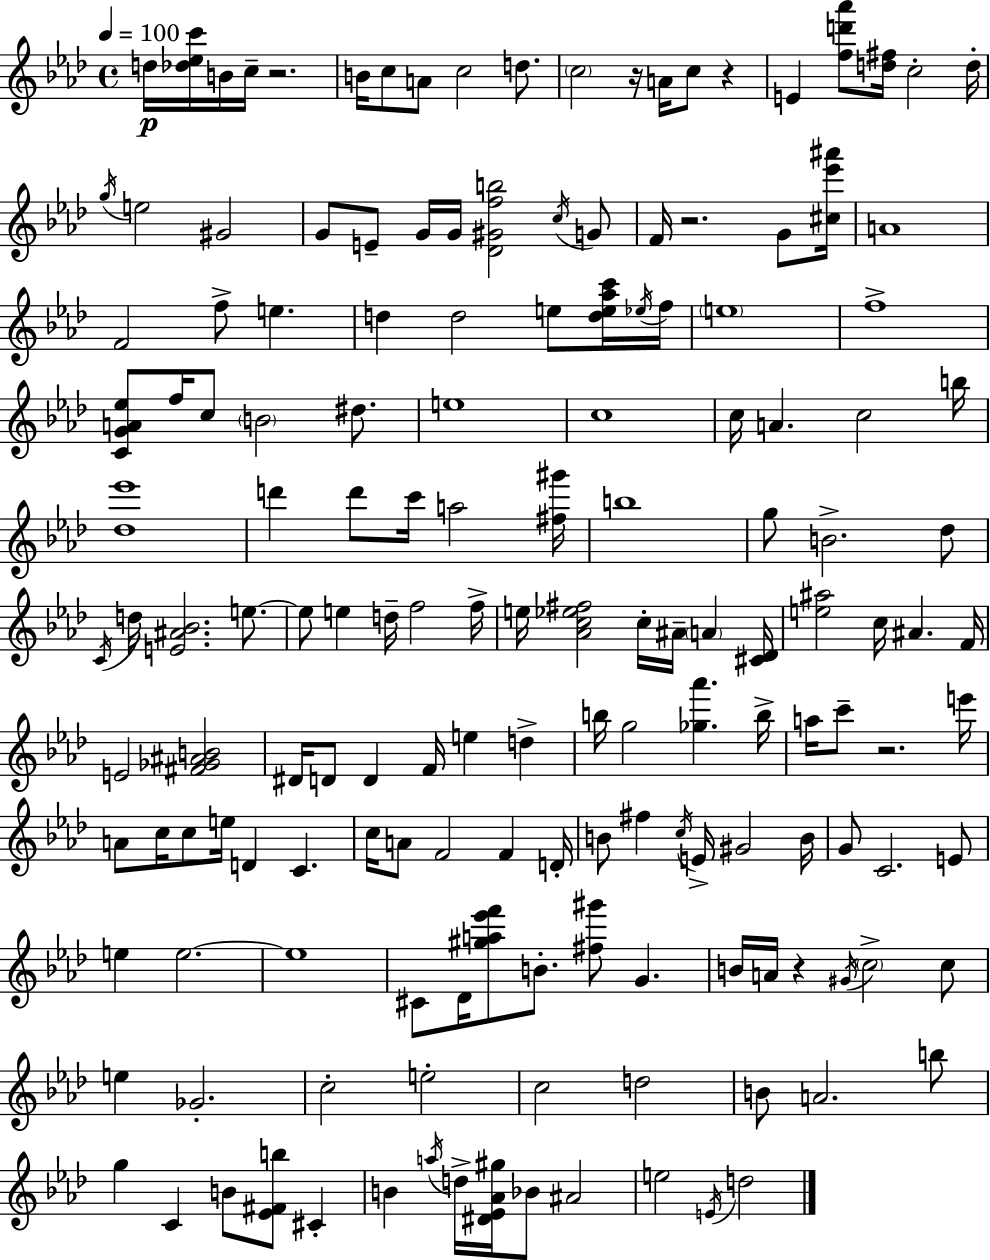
{
  \clef treble
  \time 4/4
  \defaultTimeSignature
  \key f \minor
  \tempo 4 = 100
  d''16\p <des'' ees'' c'''>16 b'16 c''16-- r2. | b'16 c''8 a'8 c''2 d''8. | \parenthesize c''2 r16 a'16 c''8 r4 | e'4 <f'' d''' aes'''>8 <d'' fis''>16 c''2-. d''16-. | \break \acciaccatura { g''16 } e''2 gis'2 | g'8 e'8-- g'16 g'16 <des' gis' f'' b''>2 \acciaccatura { c''16 } g'8 | f'16 r2. g'8 <cis'' ees''' ais'''>16 | a'1 | \break f'2 f''8-> e''4. | d''4 d''2 e''8 <d'' e'' aes'' c'''>16 \acciaccatura { ees''16 } f''16 | \parenthesize e''1 | f''1-> | \break <c' g' a' ees''>8 f''16 c''8 \parenthesize b'2 dis''8. | e''1 | c''1 | c''16 a'4. c''2 b''16 | \break <des'' ees'''>1 | d'''4 d'''8 c'''16 a''2 <fis'' gis'''>16 | b''1 | g''8 b'2.-> des''8 | \break \acciaccatura { c'16 } d''16 <e' ais' bes'>2. e''8.~ | e''8 e''4 d''16-- f''2 f''16-> | e''16 <aes' c'' ees'' fis''>2 c''16-. ais'16-- \parenthesize a'4 <cis' des'>16 | <e'' ais''>2 c''16 ais'4. f'16 | \break e'2 <fis' ges' ais' b'>2 | dis'16 d'8 d'4 f'16 e''4 d''4-> | b''16 g''2 <ges'' aes'''>4. b''16-> | a''16 c'''8-- r2. e'''16 | \break a'8 c''16 c''8 e''16 d'4 c'4. | c''16 a'8 f'2 f'4 d'16-. | b'8 fis''4 \acciaccatura { c''16 } e'16-> gis'2 b'16 | g'8 c'2. e'8 | \break e''4 e''2.~ | e''1 | cis'8 des'16 <gis'' a'' ees''' f'''>8 b'8.-. <fis'' gis'''>8 g'4. | b'16 a'16 r4 \acciaccatura { gis'16 } \parenthesize c''2-> c''8 | \break e''4 ges'2.-. | c''2-. e''2-. | c''2 d''2 | b'8 a'2. b''8 | \break g''4 c'4 b'8 <ees' fis' b''>8 cis'4-. | b'4 \acciaccatura { a''16 } d''16-> <dis' ees' aes' gis''>16 bes'8 ais'2 | e''2 \acciaccatura { e'16 } d''2 | \bar "|."
}